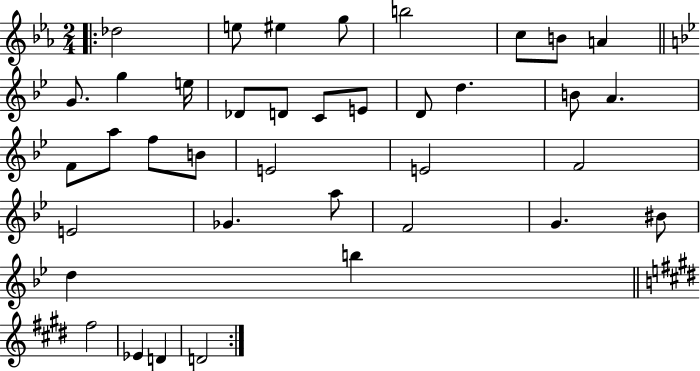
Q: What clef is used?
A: treble